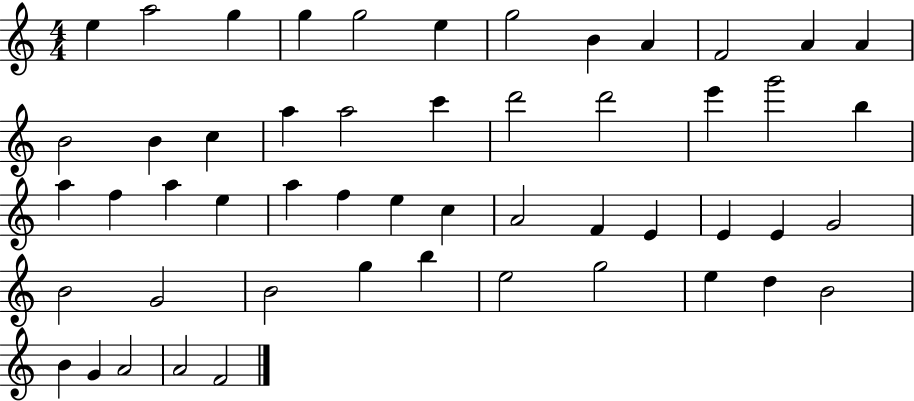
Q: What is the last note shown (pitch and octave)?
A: F4